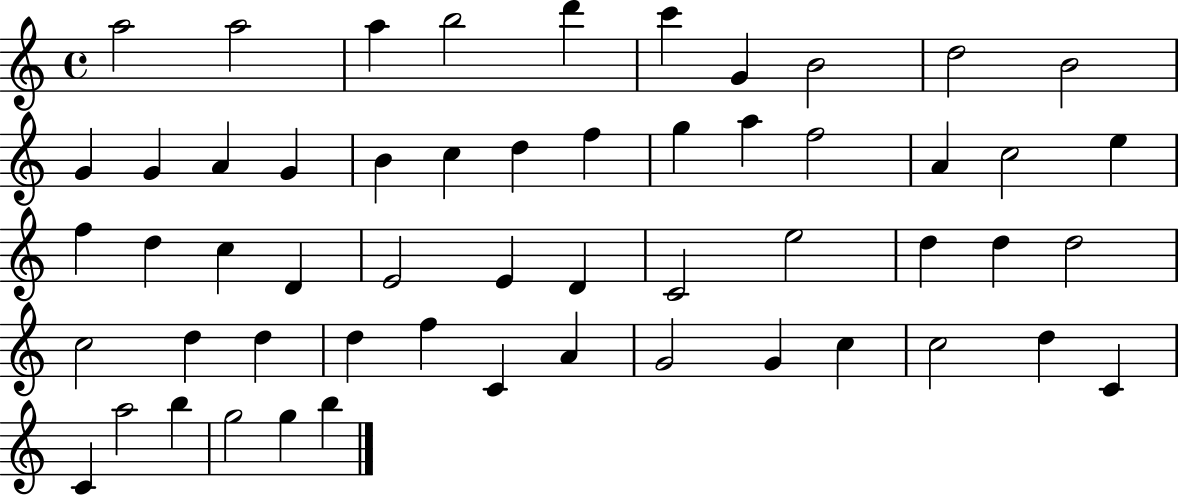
{
  \clef treble
  \time 4/4
  \defaultTimeSignature
  \key c \major
  a''2 a''2 | a''4 b''2 d'''4 | c'''4 g'4 b'2 | d''2 b'2 | \break g'4 g'4 a'4 g'4 | b'4 c''4 d''4 f''4 | g''4 a''4 f''2 | a'4 c''2 e''4 | \break f''4 d''4 c''4 d'4 | e'2 e'4 d'4 | c'2 e''2 | d''4 d''4 d''2 | \break c''2 d''4 d''4 | d''4 f''4 c'4 a'4 | g'2 g'4 c''4 | c''2 d''4 c'4 | \break c'4 a''2 b''4 | g''2 g''4 b''4 | \bar "|."
}